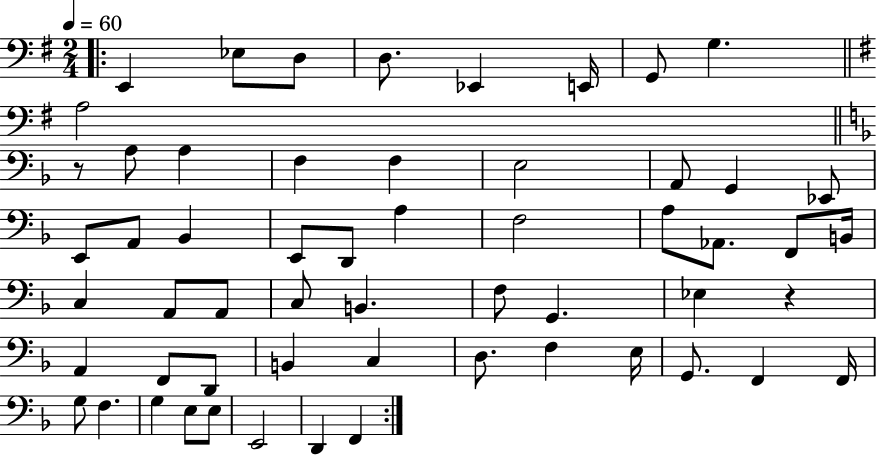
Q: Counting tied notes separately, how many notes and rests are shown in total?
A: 57